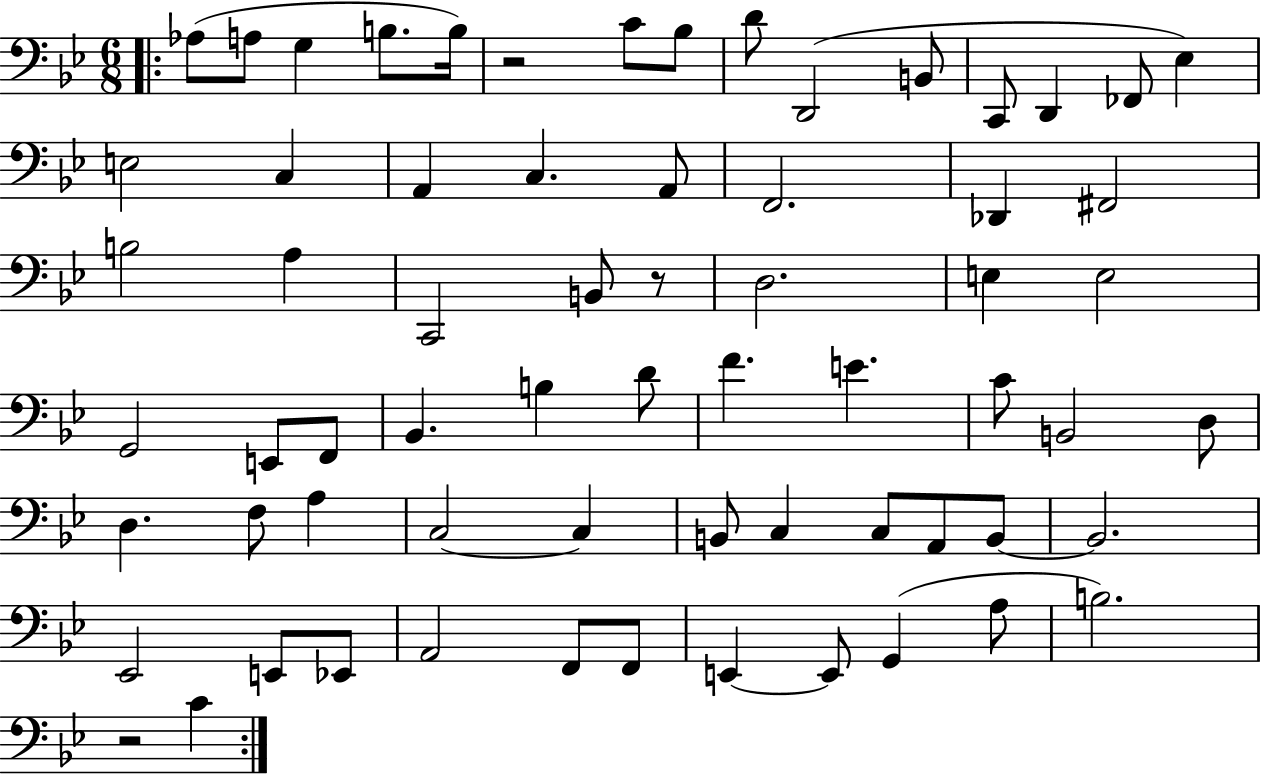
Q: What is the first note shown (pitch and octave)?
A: Ab3